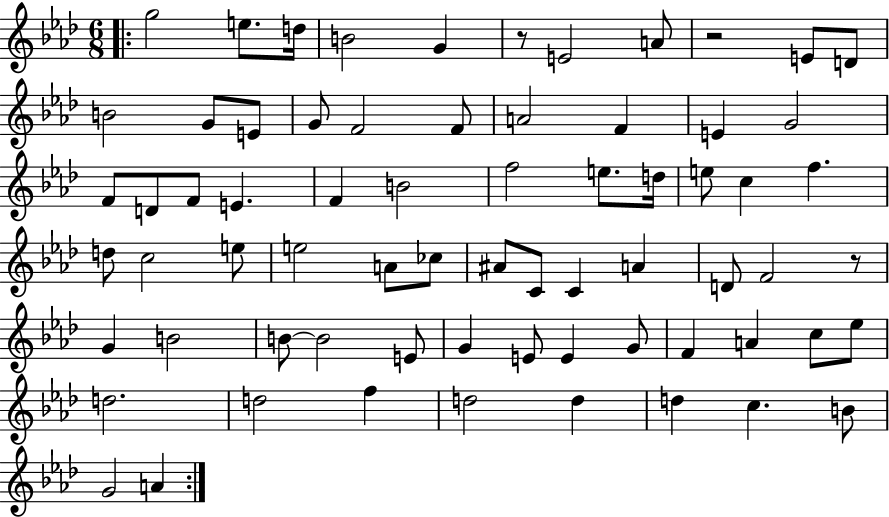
{
  \clef treble
  \numericTimeSignature
  \time 6/8
  \key aes \major
  \repeat volta 2 { \bar ".|:" g''2 e''8. d''16 | b'2 g'4 | r8 e'2 a'8 | r2 e'8 d'8 | \break b'2 g'8 e'8 | g'8 f'2 f'8 | a'2 f'4 | e'4 g'2 | \break f'8 d'8 f'8 e'4. | f'4 b'2 | f''2 e''8. d''16 | e''8 c''4 f''4. | \break d''8 c''2 e''8 | e''2 a'8 ces''8 | ais'8 c'8 c'4 a'4 | d'8 f'2 r8 | \break g'4 b'2 | b'8~ b'2 e'8 | g'4 e'8 e'4 g'8 | f'4 a'4 c''8 ees''8 | \break d''2. | d''2 f''4 | d''2 d''4 | d''4 c''4. b'8 | \break g'2 a'4 | }
}